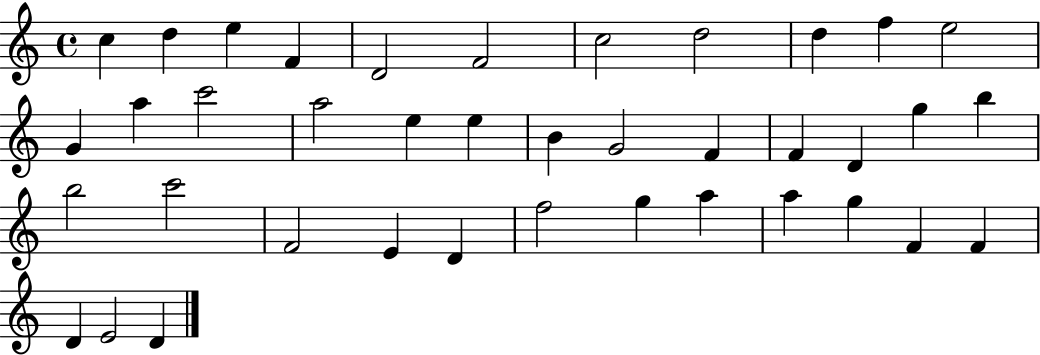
C5/q D5/q E5/q F4/q D4/h F4/h C5/h D5/h D5/q F5/q E5/h G4/q A5/q C6/h A5/h E5/q E5/q B4/q G4/h F4/q F4/q D4/q G5/q B5/q B5/h C6/h F4/h E4/q D4/q F5/h G5/q A5/q A5/q G5/q F4/q F4/q D4/q E4/h D4/q